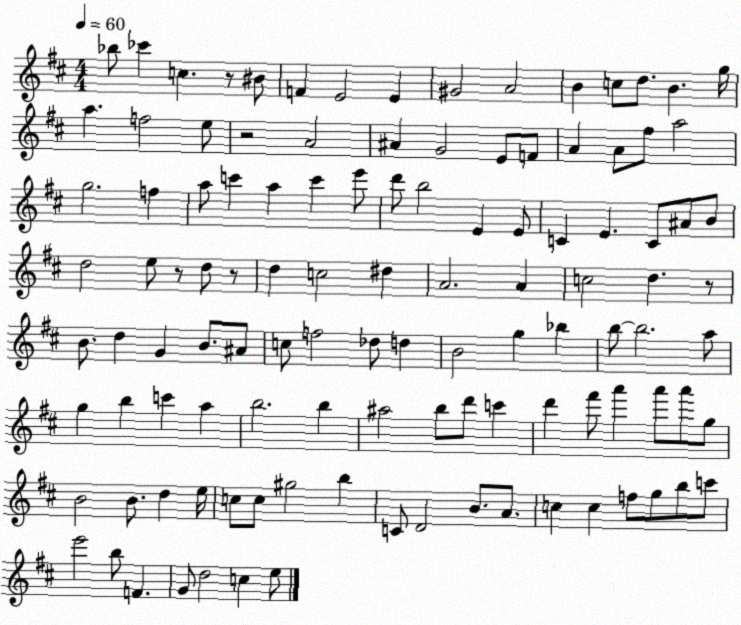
X:1
T:
M:4/4
L:1/8
Q:1/4=60
K:D
_b _c'2 =c3 z ^B | =F2 E4 E2 | ^G4 A4 | B2 =c d3/2 B3 g/2 |
a3 =f4 e | z4 A4 | ^A2 G4 E =F | A2 A f a4 |
g6 =f2 | a =c'2 a2 =c'2 e' | d' b4 E2 E | =C2 E3 =C ^A B |
d4 e z d z | d2 =c4 ^d2 | A6 A2 | =c4 d3 z |
B3/2 d2 G2 B3/2 ^A | =c =f4 _d =d2 | B4 g2 _b2 | b- b6 a |
g2 b2 =c'2 a2 | b6 b2 | ^a4 b d' =c'2 | d'2 f' a'2 a' a' g |
B4 B3/2 d2 e/2 | =c =c ^g4 b2 | =C D4 B3/2 A3/2 | =c2 =c2 =f g b =c' |
e'4 b =F3 | G d4 =c2 e |]